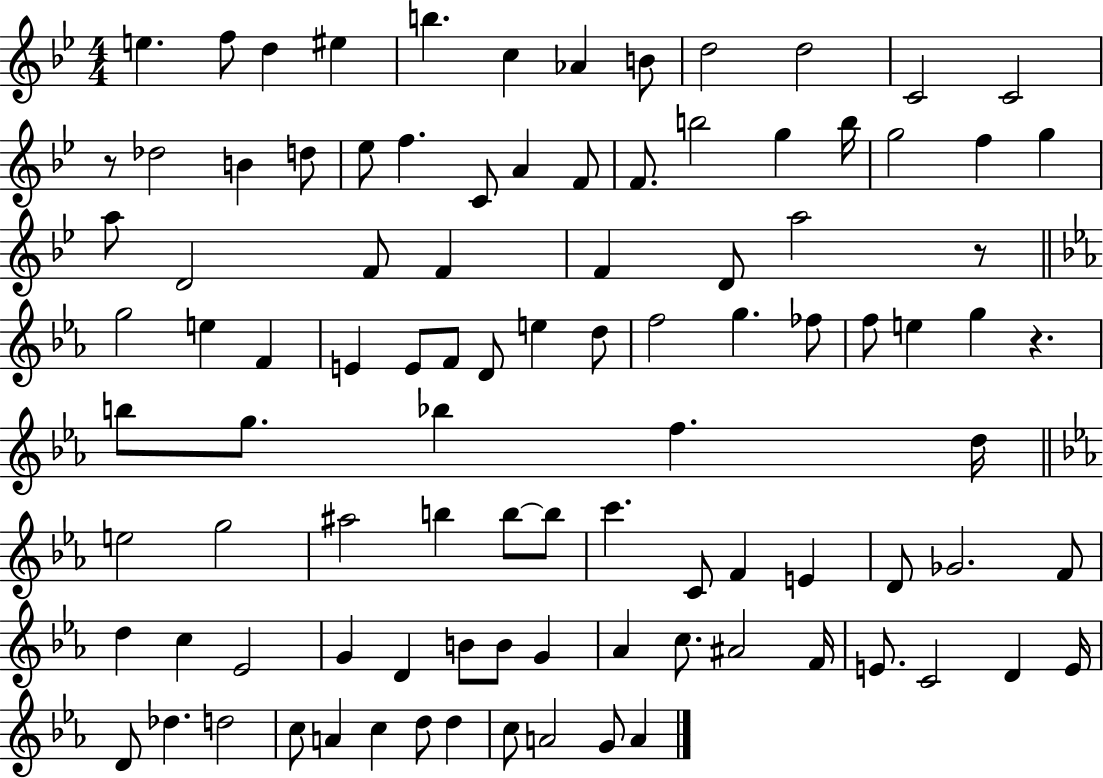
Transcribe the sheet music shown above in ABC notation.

X:1
T:
M:4/4
L:1/8
K:Bb
=e3 f d2 ^e2 | =b3 c2 _A2 =B | d4 d4 | C4 C4 |
z _d4 =B2 =d | e f3 C A2 F | F3/2 =b4 g2 =b/2 | g4 f2 g2 |
a D4 F F2 | F2 D a4 z ||
K:Eb
g4 =e2 F2 | =E2 =E F D =e2 d | f4 g3 _f | f =e2 g2 z3 |
=b g3/2 _b2 f3 d/2 ||
K:Cm
=e4 g4 | ^a4 =b2 =b- =b | c'3 C F2 =E2 | D _G6 F |
d2 c2 E4 | G2 D2 =B =B G2 | A2 c3/2 ^A4 F/2 | =E3/2 C4 D2 =E/2 |
D _d3 =d4 | c =A2 c2 d d2 | c =A4 G =A2 |]